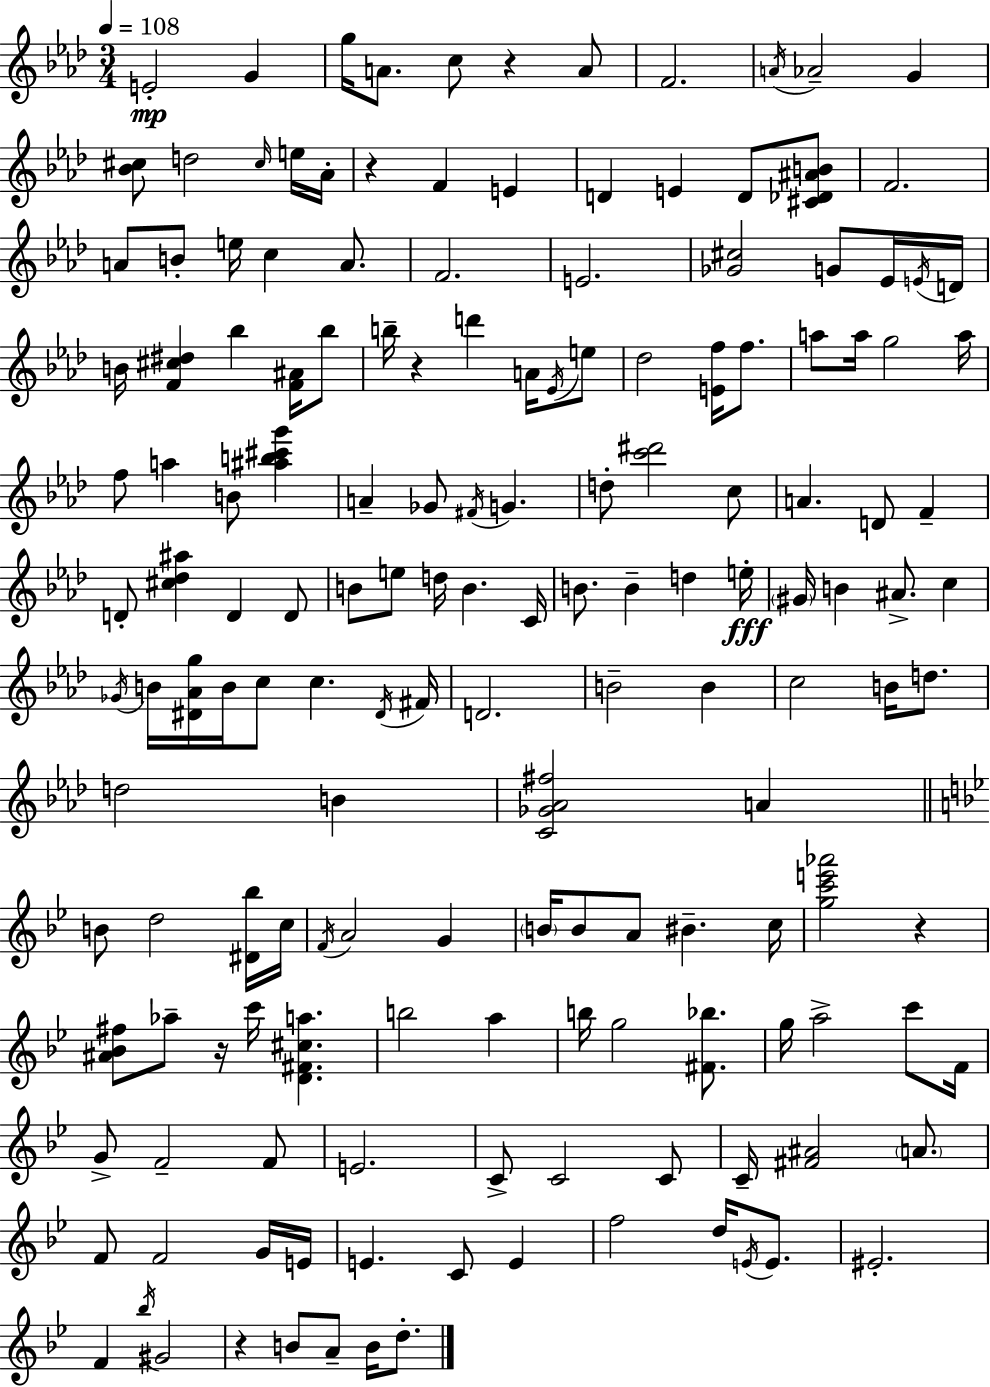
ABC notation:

X:1
T:
M:3/4
L:1/8
Q:1/4=108
K:Fm
!mp!.=E4 G2 | g/2 =A3/2 c z2 =A | F6 | {/=A/2} !tenuto!_A4 G2 |
[B^c] =d4 {^c/2} =e/2 .A/2 | z2 F2 =E2 | =D2 =E2 =D [^C_D^A=B] | F6 |
=A .=B =e/2 c2 =A3/2 | F6 | =E6 | [_G^c]4 =G E/2 {/=E/2} =D/2 |
=B/2 [F^c^d]2 _b2 [F^A]/2 _b | !tenuto!=b/2 z2 =d'2 =A/2 {/E/2} =e | d4 [=Ef]/2 f3/2 | =a =a/2 g4 =a/2 |
f =a2 =B [^a=b^c'g']2 | !tenuto!=A2 _G {/^F/2} =G3 | .=d [c'^d']4 c | =A3 =D !tenuto!F2 |
.=D [^c_d^a]2 =D2 =D | =B =e =d/2 =B3 C/2 | =B3/2 !tenuto!=B2 =d2 !fff!.=e/2 | ^G/2 =B2 !accent!^A3/2 c2 |
{/_G/2} =B/2 [^DA=g]/2 =B/2 c c3 {/^D/2} ^F/2 | =D6 | !tenuto!=B4 =B2 | c4 =B/2 =d3/2 |
=d4 =B2 | [C_GA^f]4 =A2 ||
K:Bb
=B d4 [^D_b]/2 c/2 | {/F/2} A4 G2 | =B/2 =B A !tenuto!^B3 c/2 | [gc'=e'_a']4 z2 |
[^AB^f] !tenuto!_a z/2 c'/2 [D^F^c=a]3 | =b4 a2 | =b/2 g4 [^F_b]3/2 | g/2 !accent!a4 c' F/2 |
!accent!G !tenuto!F4 F | =E6 | !accent!C C4 C | !tenuto!C/2 [^F^A]4 =A3/2 |
F F4 G/2 =E/2 | =E3 C =E2 | f4 d/2 {/=E/2} =E3/2 | .^E6 |
F2 {/b/2} ^G4 | z2 =B !tenuto!A =B/2 .d3/2 |]